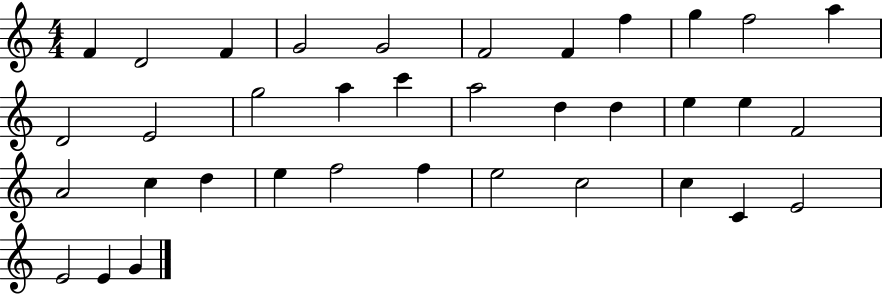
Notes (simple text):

F4/q D4/h F4/q G4/h G4/h F4/h F4/q F5/q G5/q F5/h A5/q D4/h E4/h G5/h A5/q C6/q A5/h D5/q D5/q E5/q E5/q F4/h A4/h C5/q D5/q E5/q F5/h F5/q E5/h C5/h C5/q C4/q E4/h E4/h E4/q G4/q